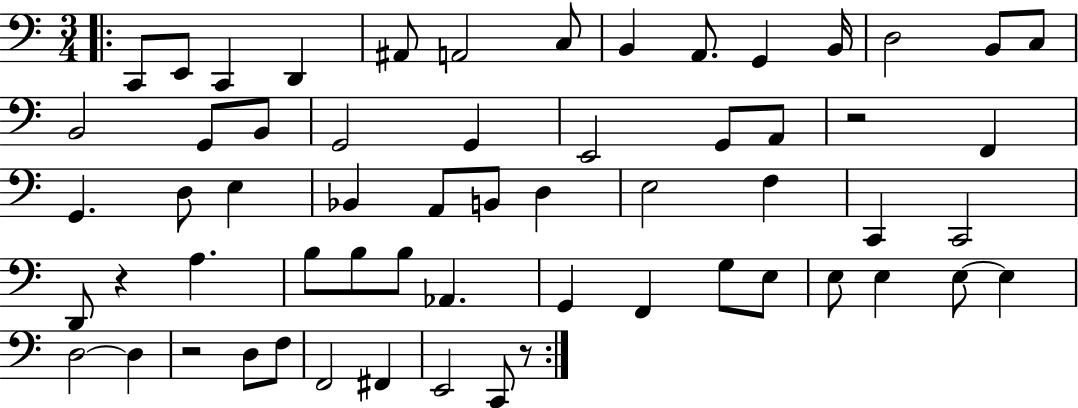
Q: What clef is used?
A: bass